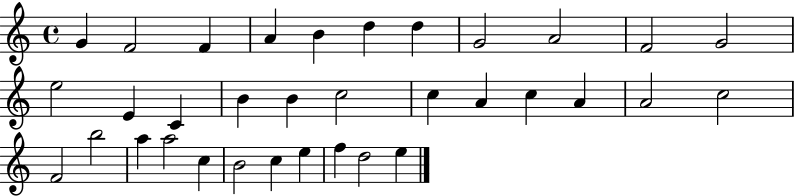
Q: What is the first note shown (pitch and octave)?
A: G4